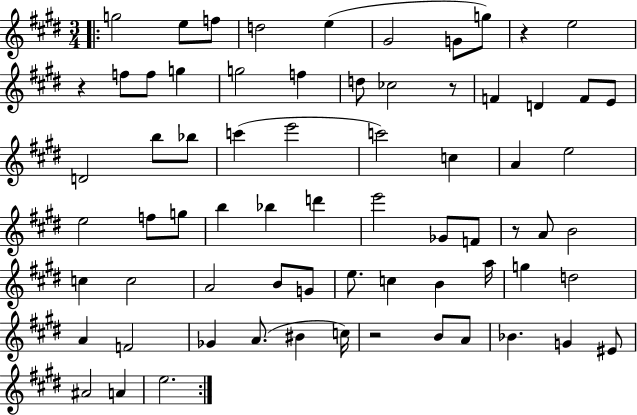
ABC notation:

X:1
T:
M:3/4
L:1/8
K:E
|: =g4 e =f | =d4 (e2 | G4 =G =g) | z2 e4 |
z2 =f =f =g2 | =g4 =f2 | =d _c4 z | =F2 =D2 =F E |
=D4 b _b | (=c'2 e'4 | =c'4) =c2 | A2 e4 |
e4 =f =g | b2 _b2 =d'2 | e'4 _G =F | z A B4 |
=c2 =c4 | A4 B =G | e3/2 =c2 B2 a/2 | =g2 =d4 |
A2 =F4 | _G2 (A3/2 ^B2 =c/2) | z4 B A | _B3 =G2 ^E |
^A4 =A2 | e6 :|